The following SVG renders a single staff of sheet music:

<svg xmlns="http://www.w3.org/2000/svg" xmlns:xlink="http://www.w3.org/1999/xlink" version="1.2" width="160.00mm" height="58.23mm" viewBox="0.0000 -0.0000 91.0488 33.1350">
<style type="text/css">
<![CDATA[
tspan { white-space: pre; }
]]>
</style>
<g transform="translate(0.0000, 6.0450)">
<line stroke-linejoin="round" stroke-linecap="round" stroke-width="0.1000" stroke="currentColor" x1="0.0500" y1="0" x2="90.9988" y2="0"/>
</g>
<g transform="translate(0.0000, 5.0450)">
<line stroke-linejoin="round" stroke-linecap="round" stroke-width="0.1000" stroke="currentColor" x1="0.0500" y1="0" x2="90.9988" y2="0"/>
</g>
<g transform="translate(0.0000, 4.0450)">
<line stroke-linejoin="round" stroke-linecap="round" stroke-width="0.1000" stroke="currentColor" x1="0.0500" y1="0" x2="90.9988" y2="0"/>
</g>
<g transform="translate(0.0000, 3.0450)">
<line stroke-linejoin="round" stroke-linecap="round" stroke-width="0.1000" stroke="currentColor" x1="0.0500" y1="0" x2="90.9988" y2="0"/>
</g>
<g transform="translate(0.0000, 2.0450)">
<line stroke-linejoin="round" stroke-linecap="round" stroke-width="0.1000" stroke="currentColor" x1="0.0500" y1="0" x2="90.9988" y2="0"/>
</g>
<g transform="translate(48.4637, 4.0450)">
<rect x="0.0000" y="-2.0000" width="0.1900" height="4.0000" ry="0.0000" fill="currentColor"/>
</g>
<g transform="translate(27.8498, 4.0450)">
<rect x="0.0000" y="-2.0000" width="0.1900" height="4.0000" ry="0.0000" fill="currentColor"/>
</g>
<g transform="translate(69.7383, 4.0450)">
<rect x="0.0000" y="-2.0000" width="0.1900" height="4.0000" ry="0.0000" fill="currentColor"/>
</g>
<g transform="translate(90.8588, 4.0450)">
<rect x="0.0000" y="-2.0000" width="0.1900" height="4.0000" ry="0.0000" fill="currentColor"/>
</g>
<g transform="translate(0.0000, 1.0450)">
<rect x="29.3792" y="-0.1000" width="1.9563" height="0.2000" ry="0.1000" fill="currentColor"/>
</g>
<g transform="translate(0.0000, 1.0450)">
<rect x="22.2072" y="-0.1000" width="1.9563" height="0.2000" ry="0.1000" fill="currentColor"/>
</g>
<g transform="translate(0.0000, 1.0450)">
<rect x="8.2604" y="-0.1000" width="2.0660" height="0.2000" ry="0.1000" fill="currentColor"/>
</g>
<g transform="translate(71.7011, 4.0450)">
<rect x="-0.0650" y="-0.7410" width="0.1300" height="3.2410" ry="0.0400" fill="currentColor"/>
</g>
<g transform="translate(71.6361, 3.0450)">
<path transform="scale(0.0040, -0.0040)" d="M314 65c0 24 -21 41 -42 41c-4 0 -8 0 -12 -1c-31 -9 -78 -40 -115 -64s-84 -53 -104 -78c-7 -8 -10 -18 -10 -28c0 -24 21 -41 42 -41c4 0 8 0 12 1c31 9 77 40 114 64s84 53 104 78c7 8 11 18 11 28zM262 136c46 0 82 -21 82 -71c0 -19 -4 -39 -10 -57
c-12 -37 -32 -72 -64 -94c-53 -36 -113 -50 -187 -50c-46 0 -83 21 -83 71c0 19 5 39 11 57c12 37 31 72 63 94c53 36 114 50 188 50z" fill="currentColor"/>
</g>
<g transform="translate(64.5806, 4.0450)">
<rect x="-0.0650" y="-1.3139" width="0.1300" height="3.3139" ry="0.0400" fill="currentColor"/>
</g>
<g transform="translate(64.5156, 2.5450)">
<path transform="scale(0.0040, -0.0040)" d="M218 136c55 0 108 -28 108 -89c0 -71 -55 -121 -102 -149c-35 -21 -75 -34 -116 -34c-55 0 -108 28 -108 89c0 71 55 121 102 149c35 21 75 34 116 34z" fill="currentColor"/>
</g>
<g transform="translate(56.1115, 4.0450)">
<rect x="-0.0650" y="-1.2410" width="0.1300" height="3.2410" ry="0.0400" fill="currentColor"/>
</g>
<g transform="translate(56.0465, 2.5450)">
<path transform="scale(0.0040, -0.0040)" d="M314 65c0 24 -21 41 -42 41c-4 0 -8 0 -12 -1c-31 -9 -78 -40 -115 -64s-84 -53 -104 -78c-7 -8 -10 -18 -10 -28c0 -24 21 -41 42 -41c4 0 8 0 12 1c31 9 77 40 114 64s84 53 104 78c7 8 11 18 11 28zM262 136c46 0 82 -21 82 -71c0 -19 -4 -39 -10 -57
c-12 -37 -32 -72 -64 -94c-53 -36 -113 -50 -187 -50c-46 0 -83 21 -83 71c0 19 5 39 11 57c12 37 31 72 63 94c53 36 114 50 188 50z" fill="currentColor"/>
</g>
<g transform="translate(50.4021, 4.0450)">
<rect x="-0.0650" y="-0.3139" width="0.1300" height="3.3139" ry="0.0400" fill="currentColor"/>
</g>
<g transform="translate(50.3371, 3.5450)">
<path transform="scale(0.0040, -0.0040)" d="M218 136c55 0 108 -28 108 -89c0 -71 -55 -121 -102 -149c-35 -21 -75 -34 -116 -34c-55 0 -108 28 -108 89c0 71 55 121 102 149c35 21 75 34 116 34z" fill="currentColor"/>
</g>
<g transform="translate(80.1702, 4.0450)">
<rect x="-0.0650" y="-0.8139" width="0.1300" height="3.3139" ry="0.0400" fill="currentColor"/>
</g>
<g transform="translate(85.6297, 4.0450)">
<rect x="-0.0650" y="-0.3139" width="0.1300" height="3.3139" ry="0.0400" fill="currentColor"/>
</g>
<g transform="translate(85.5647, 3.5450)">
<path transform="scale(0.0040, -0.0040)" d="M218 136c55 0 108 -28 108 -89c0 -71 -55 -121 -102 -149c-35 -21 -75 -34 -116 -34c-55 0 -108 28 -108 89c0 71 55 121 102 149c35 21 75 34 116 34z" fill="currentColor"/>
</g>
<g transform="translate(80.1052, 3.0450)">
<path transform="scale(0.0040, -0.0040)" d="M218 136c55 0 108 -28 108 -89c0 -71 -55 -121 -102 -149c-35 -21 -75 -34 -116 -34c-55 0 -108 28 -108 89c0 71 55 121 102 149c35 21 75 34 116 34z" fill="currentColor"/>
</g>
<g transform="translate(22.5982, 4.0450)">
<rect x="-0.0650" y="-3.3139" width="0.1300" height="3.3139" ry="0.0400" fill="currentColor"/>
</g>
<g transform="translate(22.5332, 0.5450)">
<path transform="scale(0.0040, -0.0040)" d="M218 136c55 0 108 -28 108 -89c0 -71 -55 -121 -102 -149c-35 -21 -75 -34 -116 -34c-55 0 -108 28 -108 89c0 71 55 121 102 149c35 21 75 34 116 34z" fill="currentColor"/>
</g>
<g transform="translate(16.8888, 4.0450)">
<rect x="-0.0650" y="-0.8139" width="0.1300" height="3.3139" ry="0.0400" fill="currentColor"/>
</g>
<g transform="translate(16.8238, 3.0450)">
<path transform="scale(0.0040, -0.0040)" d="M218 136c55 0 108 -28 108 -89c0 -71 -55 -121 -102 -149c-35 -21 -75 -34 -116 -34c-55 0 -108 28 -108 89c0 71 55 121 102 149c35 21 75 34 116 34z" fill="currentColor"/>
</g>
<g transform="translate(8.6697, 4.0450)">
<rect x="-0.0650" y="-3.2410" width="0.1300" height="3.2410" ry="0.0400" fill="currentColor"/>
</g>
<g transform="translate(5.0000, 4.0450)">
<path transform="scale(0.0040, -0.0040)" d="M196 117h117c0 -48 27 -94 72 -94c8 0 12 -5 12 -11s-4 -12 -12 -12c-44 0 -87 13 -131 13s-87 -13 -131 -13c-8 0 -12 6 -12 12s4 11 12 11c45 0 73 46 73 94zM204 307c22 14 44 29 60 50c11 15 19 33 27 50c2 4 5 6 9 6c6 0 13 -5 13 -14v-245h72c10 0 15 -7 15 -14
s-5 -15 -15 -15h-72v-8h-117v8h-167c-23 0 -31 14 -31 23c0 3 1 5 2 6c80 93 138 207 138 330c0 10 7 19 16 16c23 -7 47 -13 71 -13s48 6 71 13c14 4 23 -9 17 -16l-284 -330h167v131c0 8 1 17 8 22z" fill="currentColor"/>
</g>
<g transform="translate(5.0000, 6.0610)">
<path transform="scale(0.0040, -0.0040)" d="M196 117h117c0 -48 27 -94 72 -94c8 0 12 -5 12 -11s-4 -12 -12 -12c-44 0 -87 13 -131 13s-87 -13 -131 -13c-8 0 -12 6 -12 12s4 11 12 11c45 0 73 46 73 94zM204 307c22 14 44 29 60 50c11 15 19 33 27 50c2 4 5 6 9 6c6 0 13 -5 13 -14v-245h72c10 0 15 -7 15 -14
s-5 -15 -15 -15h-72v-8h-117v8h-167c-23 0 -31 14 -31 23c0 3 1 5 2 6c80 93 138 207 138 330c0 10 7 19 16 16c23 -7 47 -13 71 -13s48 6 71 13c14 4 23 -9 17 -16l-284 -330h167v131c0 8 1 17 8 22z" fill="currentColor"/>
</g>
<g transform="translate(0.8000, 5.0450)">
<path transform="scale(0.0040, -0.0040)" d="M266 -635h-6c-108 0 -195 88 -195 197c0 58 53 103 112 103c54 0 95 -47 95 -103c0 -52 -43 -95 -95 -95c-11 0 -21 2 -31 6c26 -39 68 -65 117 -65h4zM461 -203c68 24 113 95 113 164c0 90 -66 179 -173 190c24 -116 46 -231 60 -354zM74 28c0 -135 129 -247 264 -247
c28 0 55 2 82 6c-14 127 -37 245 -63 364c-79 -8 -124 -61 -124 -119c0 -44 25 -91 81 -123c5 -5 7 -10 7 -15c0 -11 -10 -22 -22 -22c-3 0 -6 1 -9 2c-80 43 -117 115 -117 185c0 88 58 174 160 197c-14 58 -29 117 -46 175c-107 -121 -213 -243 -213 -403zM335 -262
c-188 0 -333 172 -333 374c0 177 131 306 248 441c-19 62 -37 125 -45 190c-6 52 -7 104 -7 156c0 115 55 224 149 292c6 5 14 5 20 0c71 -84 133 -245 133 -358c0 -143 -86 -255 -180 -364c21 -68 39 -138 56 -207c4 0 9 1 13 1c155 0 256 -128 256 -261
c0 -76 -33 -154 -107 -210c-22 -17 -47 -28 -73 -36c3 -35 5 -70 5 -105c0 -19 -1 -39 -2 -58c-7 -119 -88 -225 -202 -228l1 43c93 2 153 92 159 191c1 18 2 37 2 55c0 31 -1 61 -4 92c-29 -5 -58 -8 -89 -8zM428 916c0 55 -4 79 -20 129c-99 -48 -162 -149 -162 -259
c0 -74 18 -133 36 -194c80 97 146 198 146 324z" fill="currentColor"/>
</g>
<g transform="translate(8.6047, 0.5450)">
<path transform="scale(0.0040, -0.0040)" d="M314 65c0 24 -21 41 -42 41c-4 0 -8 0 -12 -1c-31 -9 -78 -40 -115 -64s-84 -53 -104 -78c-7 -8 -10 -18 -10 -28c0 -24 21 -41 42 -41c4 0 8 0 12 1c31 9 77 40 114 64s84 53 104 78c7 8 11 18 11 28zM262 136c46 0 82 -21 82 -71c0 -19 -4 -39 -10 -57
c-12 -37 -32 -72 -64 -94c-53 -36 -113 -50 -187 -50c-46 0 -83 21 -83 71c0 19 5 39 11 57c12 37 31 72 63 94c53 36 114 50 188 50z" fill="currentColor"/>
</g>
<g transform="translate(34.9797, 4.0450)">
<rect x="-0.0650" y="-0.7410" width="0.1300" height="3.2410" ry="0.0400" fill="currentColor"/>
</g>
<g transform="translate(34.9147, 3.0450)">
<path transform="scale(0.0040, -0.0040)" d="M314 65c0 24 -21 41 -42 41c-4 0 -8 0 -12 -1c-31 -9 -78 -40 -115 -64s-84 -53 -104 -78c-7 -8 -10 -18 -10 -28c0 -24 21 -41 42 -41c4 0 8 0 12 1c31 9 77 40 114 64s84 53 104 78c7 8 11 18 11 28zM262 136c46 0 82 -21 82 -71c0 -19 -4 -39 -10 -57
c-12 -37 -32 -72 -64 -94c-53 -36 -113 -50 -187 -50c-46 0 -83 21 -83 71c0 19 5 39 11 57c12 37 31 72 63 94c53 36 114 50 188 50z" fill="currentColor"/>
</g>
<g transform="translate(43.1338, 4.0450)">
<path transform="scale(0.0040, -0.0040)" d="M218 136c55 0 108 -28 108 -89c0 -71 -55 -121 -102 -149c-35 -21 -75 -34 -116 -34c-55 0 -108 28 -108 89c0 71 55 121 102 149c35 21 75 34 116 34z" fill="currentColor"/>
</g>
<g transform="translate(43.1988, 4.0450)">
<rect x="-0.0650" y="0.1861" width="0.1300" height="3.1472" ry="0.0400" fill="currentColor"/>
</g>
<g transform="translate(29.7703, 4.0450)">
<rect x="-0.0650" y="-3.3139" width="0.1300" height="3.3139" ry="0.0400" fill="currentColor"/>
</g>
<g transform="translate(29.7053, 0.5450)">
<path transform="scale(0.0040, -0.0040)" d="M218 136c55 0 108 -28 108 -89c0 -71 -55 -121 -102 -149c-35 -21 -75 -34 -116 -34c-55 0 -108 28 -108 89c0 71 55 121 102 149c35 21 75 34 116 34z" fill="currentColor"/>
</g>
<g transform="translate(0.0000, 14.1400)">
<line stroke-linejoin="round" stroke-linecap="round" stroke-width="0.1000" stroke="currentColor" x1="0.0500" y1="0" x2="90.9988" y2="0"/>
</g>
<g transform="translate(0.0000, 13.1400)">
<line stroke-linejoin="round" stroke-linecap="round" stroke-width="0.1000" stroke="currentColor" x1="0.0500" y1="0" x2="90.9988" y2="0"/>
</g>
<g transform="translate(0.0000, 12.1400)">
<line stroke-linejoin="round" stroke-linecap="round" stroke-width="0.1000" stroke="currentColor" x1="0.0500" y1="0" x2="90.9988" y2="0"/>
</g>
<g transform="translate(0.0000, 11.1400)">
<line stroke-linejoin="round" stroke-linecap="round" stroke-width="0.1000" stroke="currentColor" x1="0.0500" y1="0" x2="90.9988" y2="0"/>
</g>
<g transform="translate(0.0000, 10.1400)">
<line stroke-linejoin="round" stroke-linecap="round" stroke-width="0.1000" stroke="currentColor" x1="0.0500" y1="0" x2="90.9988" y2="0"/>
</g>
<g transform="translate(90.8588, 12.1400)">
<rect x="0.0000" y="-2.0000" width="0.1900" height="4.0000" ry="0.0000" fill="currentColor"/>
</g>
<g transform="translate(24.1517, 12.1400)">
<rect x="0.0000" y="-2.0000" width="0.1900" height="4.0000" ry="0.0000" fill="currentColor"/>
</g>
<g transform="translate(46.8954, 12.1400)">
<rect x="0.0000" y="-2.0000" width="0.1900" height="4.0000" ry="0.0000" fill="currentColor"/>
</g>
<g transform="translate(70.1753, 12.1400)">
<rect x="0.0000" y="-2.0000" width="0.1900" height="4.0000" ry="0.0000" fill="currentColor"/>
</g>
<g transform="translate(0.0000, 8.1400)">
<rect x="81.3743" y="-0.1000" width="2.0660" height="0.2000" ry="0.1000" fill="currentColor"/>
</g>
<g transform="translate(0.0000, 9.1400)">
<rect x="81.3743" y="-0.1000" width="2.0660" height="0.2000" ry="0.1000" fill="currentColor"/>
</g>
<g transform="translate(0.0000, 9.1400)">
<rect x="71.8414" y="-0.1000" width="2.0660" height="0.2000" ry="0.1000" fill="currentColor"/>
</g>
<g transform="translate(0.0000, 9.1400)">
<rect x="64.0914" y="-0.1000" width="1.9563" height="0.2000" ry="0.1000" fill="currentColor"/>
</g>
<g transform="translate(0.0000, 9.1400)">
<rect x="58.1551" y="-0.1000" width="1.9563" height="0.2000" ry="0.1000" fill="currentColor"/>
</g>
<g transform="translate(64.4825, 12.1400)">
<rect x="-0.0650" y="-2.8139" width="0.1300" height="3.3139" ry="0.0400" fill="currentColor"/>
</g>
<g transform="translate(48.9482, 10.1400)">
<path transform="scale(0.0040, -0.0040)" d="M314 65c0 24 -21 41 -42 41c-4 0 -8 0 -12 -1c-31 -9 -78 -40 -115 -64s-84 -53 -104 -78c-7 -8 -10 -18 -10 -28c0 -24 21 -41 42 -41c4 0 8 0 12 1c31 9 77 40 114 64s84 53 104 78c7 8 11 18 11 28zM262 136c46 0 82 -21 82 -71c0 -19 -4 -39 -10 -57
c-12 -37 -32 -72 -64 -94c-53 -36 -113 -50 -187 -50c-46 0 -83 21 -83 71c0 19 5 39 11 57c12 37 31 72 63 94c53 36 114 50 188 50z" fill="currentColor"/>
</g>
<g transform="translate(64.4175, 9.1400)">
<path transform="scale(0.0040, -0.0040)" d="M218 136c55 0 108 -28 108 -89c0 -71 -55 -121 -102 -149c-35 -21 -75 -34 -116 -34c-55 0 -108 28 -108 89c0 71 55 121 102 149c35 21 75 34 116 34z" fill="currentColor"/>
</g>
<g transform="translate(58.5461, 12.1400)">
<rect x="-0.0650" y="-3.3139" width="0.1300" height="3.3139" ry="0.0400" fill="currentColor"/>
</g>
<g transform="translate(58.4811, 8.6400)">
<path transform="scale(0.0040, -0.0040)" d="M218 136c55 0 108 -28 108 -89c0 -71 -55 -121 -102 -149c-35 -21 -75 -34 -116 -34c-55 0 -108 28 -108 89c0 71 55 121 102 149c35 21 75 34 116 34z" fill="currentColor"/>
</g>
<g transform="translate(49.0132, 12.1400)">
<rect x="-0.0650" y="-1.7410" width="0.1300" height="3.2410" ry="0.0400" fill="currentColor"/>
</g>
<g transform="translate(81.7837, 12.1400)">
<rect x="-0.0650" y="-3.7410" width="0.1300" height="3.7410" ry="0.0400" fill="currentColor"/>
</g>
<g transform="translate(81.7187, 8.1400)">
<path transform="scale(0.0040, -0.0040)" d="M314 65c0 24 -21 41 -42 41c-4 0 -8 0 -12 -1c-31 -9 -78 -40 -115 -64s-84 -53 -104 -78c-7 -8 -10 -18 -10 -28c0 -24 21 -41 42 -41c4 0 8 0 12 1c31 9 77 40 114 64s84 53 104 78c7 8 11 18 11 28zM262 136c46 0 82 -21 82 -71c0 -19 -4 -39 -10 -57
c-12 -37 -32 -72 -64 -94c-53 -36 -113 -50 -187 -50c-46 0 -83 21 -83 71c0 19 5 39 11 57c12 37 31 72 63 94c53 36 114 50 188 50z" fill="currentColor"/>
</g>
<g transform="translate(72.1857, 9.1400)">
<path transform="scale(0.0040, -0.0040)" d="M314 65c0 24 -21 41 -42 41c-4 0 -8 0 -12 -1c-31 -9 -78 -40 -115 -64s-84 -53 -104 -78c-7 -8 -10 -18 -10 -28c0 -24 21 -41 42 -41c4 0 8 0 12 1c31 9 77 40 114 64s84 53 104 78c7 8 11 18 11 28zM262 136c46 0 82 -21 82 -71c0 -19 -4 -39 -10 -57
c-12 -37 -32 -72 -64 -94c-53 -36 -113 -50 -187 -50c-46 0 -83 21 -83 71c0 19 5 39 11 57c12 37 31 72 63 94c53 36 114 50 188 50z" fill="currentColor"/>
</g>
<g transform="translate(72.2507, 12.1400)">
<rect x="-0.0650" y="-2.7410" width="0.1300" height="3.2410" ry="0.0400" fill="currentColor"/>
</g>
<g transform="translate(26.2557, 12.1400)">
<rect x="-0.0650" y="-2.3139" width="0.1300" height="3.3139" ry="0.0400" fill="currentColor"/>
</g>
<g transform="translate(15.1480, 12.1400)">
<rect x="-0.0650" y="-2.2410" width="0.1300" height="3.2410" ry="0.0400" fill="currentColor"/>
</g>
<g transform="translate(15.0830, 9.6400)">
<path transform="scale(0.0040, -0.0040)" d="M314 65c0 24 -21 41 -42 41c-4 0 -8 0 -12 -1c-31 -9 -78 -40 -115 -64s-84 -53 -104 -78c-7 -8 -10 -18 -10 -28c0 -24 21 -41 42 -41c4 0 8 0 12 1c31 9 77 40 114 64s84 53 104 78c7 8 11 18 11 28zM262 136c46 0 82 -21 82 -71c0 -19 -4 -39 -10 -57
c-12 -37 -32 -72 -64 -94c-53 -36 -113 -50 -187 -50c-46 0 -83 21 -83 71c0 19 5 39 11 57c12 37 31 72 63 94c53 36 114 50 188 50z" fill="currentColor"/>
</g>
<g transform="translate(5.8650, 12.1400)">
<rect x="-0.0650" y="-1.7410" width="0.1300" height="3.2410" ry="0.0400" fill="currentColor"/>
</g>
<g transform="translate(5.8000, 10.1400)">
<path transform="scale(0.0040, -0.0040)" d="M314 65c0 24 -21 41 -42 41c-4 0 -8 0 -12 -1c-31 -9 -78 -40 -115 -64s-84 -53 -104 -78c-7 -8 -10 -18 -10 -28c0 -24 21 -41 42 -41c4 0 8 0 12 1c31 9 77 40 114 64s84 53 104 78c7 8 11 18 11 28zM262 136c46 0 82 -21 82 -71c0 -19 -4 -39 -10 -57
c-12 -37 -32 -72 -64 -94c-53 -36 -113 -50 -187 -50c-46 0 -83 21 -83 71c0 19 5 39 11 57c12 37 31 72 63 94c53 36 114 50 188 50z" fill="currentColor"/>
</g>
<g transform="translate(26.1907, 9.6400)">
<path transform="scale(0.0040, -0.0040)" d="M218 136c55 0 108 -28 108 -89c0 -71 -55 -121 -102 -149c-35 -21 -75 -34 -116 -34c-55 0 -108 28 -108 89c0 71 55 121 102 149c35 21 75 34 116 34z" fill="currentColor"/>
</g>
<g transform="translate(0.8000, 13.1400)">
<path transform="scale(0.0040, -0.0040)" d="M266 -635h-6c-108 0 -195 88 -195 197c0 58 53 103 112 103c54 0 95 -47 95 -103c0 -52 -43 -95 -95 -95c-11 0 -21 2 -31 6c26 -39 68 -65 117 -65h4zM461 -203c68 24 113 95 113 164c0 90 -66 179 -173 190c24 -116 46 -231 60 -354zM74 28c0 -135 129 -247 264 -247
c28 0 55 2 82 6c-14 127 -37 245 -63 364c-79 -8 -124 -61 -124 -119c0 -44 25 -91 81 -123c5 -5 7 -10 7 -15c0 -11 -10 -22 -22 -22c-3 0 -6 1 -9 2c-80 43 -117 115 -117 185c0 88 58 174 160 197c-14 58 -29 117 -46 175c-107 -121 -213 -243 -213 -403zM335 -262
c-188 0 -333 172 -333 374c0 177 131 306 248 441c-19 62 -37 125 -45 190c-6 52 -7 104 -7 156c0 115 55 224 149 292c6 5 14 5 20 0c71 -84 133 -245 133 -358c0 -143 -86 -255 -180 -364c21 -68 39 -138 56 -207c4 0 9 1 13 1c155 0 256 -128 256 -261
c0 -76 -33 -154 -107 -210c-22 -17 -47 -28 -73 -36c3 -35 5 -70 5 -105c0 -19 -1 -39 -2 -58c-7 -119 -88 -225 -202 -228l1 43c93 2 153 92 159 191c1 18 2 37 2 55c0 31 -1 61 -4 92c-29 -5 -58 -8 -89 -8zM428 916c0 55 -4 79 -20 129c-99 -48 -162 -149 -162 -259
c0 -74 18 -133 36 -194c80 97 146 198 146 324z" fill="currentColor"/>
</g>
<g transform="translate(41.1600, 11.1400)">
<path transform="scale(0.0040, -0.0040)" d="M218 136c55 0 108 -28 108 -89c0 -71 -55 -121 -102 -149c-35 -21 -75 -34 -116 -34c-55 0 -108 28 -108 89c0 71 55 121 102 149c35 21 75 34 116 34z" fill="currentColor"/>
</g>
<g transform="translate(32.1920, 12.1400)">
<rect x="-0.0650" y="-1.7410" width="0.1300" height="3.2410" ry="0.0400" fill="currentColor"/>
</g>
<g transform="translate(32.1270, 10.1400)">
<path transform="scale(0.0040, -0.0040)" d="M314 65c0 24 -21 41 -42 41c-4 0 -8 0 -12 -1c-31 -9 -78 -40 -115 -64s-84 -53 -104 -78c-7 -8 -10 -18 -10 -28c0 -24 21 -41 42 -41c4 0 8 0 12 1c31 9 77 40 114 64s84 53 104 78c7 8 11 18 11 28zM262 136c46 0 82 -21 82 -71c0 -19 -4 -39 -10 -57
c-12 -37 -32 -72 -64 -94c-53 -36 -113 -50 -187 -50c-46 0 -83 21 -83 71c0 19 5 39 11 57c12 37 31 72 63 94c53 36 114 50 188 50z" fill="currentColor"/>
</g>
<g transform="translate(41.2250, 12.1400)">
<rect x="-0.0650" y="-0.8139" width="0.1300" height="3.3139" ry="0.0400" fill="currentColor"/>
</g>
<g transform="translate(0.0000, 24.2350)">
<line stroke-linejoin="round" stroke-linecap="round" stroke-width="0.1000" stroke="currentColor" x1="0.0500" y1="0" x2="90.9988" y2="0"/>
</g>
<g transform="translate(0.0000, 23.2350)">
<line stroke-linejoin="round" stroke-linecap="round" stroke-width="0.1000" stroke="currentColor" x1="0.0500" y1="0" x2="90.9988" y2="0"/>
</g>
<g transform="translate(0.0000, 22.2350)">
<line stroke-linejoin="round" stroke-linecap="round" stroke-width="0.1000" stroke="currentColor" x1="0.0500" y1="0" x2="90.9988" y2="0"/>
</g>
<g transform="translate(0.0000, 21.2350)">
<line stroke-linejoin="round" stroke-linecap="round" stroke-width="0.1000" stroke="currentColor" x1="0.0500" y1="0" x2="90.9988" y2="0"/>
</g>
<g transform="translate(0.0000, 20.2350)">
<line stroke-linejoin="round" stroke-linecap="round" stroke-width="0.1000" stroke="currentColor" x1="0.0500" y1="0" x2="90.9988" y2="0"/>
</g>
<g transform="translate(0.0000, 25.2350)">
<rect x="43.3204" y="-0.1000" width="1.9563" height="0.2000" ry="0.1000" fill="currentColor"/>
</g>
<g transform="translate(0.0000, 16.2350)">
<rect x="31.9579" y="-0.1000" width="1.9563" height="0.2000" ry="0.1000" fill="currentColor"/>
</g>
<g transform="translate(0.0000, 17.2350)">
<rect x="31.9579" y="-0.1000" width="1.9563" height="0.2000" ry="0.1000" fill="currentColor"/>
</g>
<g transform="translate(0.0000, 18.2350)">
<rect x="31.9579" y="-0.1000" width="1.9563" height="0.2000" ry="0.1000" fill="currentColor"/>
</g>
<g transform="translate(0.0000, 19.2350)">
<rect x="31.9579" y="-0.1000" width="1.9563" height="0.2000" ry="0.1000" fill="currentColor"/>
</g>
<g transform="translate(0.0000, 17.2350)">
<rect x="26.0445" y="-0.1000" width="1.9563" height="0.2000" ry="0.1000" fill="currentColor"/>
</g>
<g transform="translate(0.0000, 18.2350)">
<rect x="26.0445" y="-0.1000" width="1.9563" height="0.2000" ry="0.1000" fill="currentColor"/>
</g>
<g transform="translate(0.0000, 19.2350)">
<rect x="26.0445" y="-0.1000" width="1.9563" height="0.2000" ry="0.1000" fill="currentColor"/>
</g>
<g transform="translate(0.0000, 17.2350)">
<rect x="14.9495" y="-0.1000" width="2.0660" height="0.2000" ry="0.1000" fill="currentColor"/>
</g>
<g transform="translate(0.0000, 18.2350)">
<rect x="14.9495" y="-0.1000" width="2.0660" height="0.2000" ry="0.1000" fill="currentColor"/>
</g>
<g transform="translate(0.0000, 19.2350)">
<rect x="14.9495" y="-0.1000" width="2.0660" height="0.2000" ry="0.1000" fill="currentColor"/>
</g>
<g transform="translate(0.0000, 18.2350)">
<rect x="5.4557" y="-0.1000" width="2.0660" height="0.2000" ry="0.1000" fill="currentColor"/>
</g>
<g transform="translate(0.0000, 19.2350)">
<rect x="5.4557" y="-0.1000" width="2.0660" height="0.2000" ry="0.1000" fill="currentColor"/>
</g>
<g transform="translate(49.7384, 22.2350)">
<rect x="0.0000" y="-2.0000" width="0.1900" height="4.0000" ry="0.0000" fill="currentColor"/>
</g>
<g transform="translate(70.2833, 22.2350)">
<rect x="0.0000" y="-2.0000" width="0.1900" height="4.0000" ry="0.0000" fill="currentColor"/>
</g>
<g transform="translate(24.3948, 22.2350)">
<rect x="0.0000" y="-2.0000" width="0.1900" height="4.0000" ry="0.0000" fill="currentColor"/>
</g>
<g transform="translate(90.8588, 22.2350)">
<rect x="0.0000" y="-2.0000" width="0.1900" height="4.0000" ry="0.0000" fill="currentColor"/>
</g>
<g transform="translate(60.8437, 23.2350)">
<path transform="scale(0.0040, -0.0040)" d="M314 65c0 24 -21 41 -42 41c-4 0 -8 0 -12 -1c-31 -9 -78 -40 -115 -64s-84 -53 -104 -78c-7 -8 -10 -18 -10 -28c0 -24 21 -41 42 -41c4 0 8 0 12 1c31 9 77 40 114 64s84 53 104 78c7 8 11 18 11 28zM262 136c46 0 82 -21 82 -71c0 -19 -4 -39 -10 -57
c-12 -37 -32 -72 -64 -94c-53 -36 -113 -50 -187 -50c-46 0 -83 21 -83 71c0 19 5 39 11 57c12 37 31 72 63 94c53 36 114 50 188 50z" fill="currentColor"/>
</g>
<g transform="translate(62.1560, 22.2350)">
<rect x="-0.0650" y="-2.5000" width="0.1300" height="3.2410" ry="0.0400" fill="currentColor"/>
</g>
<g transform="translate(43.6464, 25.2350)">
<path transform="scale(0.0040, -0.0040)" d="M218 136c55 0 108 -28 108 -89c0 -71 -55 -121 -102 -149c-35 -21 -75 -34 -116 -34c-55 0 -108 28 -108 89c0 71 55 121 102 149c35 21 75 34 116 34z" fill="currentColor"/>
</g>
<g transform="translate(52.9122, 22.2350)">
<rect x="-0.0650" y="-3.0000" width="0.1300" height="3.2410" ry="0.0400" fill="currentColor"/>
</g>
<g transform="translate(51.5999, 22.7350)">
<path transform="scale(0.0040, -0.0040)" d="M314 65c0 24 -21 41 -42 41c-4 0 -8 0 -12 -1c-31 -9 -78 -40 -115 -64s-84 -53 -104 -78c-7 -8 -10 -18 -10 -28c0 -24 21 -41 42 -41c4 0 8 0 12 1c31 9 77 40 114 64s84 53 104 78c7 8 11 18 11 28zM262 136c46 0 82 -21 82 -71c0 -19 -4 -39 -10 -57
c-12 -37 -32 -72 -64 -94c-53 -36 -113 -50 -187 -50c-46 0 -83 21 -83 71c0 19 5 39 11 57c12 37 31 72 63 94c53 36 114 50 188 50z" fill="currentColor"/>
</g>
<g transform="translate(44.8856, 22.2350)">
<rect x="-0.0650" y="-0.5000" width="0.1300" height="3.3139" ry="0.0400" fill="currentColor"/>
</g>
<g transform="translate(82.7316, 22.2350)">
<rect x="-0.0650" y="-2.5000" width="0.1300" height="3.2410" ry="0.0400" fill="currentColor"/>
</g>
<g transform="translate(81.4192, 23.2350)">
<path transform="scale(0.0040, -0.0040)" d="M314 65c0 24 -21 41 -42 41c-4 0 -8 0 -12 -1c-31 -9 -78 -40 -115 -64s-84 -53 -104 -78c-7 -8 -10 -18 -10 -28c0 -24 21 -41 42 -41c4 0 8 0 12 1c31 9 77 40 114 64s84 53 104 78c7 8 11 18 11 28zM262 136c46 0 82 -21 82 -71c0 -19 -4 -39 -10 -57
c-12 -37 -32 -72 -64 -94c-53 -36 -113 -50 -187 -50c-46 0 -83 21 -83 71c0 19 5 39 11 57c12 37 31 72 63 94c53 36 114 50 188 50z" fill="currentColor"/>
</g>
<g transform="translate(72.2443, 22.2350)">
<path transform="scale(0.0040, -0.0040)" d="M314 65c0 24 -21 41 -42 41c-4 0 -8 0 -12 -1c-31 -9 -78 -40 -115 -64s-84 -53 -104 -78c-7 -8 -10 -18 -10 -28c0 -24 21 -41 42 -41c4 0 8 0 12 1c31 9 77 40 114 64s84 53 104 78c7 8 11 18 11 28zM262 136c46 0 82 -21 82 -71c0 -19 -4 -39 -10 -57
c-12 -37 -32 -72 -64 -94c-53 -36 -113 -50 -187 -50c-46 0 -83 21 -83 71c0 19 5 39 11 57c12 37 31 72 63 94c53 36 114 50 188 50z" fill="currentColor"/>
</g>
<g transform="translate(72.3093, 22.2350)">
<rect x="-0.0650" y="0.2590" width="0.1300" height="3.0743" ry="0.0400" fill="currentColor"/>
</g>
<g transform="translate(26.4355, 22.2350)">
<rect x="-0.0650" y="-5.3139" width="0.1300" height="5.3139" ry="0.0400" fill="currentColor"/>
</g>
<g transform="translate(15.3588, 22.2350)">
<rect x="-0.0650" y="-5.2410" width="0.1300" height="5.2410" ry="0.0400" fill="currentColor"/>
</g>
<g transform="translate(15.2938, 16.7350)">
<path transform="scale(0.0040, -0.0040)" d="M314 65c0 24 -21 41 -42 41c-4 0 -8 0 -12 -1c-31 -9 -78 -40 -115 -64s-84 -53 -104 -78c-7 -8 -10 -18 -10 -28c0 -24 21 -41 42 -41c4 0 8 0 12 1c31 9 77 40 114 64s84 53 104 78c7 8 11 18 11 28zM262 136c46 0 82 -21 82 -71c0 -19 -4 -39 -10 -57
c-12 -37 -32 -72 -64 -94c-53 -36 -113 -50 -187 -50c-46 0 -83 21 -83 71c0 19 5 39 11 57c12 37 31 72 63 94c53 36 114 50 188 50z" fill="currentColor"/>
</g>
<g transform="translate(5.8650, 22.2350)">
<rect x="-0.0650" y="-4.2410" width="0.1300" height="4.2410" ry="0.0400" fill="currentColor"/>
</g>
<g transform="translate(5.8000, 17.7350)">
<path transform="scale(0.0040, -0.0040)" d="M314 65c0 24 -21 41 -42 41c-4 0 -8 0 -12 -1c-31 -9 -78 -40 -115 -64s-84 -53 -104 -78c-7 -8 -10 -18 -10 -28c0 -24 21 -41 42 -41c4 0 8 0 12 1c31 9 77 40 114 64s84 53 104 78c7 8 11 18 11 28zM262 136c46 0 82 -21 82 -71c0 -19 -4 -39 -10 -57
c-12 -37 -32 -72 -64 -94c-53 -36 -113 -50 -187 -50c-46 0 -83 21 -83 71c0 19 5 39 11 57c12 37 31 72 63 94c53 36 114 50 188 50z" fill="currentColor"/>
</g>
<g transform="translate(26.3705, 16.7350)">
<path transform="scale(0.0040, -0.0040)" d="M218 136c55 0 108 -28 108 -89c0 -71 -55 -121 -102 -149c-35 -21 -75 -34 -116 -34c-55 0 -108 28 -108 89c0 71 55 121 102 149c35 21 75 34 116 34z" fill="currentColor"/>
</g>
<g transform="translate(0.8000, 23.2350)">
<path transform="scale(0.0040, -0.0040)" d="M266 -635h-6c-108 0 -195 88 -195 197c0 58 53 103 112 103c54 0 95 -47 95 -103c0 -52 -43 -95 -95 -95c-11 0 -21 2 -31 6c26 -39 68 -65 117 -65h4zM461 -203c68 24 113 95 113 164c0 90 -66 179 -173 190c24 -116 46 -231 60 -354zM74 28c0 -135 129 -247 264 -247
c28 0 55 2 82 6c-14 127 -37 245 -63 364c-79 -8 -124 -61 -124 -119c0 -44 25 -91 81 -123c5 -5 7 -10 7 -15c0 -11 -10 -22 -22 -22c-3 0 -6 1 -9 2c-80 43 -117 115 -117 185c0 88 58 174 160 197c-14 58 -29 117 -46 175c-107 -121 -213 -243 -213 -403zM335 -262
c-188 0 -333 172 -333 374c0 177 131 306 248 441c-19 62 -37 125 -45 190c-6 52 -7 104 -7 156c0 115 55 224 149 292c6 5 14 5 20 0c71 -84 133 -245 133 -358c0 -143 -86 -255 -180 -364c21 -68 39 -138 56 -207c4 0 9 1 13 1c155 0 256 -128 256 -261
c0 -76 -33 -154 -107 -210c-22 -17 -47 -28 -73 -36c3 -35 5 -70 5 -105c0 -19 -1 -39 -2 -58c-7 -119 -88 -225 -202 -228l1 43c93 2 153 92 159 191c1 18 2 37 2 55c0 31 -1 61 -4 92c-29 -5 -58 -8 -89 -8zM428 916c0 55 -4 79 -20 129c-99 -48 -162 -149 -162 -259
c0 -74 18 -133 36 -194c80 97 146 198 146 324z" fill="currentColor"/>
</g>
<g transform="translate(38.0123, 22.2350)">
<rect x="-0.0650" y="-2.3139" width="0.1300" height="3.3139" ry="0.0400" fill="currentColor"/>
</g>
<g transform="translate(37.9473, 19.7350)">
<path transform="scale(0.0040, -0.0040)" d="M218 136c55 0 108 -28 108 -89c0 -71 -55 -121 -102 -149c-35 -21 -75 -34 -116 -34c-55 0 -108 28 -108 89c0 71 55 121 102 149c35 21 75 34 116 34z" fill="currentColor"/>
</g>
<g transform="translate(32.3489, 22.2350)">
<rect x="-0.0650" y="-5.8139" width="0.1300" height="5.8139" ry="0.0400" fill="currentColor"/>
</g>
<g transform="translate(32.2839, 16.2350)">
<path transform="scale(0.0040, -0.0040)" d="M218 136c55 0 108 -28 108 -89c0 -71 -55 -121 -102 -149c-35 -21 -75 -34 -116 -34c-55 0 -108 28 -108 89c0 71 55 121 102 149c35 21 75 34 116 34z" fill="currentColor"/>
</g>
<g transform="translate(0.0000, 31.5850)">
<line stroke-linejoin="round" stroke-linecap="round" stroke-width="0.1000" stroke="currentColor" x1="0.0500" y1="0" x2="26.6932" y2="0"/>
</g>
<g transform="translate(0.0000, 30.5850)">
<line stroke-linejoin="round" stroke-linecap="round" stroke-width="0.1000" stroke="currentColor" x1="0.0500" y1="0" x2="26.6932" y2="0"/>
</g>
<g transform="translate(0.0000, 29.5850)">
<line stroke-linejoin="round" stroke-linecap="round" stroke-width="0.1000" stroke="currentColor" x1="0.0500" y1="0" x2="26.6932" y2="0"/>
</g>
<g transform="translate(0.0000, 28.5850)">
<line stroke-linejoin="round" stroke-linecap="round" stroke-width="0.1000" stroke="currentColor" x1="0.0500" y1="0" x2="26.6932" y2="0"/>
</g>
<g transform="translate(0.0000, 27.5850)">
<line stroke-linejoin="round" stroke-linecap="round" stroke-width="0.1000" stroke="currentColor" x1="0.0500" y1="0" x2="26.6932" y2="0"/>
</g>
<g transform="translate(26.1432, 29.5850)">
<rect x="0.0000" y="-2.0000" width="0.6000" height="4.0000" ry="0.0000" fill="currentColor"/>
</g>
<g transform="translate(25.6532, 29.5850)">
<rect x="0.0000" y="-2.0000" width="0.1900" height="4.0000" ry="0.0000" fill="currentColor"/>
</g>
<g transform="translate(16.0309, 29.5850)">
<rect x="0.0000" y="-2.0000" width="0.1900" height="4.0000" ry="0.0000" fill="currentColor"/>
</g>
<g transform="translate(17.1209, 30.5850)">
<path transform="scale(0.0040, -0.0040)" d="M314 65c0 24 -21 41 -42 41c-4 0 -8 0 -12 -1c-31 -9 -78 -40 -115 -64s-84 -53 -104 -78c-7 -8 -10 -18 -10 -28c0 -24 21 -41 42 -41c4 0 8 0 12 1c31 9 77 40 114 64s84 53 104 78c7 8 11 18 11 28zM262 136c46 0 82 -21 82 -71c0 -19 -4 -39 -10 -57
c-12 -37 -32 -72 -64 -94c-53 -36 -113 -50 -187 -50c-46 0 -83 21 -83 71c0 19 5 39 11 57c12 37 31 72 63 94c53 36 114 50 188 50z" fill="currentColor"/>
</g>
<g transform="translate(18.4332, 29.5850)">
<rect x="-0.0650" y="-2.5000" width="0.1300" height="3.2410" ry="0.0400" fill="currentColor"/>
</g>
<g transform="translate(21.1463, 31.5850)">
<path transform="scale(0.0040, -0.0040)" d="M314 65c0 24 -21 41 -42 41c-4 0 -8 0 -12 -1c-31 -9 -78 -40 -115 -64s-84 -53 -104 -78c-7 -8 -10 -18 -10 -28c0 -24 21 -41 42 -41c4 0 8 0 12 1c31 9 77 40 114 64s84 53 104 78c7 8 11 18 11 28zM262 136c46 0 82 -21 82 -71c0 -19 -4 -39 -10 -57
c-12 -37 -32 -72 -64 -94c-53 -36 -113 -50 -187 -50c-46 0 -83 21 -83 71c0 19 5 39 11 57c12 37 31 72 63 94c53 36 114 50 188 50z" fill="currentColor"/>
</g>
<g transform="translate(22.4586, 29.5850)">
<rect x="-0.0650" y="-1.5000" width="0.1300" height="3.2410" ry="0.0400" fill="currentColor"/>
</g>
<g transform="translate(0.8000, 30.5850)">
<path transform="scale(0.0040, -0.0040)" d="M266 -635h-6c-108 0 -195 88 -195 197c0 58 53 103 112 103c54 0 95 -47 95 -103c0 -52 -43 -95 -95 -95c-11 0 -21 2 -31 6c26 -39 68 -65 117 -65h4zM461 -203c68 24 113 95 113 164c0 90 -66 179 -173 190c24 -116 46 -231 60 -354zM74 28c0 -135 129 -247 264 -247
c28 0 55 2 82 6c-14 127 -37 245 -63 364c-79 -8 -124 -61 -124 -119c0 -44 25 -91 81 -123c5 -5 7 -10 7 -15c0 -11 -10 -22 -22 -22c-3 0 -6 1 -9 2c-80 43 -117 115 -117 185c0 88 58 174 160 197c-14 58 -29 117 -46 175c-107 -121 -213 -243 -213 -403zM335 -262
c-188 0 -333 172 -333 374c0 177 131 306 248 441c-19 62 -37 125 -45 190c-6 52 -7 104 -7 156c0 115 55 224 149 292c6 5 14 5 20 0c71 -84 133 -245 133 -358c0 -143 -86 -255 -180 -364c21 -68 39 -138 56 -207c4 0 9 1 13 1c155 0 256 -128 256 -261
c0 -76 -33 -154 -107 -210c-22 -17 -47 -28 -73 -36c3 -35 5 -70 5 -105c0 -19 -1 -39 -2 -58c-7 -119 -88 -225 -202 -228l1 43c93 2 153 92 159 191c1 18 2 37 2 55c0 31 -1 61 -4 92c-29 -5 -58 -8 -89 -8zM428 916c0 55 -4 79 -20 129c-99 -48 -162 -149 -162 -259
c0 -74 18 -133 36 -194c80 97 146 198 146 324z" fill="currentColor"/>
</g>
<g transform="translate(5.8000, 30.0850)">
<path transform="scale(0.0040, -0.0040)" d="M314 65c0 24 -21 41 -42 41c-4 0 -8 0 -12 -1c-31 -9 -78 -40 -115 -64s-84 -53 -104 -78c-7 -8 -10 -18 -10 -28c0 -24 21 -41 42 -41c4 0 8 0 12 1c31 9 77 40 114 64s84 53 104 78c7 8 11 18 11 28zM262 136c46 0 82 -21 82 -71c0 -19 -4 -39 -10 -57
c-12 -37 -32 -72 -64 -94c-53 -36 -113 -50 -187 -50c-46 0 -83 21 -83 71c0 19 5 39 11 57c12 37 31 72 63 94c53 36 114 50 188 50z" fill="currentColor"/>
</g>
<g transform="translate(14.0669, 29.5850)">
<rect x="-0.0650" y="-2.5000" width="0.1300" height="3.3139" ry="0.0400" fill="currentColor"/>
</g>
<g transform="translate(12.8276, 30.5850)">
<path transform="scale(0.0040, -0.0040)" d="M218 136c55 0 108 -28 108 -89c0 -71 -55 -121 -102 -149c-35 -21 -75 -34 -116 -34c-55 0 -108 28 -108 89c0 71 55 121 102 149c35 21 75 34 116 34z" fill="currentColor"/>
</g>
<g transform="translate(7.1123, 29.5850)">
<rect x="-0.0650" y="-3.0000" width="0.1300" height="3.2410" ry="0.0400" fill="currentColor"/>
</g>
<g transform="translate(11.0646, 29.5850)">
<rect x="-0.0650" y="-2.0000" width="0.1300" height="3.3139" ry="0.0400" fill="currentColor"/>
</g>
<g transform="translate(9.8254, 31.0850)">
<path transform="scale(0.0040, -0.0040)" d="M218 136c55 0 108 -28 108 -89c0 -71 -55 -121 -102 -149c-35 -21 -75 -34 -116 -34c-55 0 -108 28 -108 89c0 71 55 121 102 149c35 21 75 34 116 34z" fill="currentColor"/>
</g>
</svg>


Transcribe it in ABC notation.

X:1
T:
M:4/4
L:1/8
K:C
b4 d2 b2 | b2 d4 B2 | c2 e4 e2 | d4 d2 c2 |
f4 g4 | g2 f4 d2 | f4 b2 a2 | a4 c'4 |
d'4 f'4 | f'2 g'2 g2 C2 | A4 G4 | B4 G4 |
A4 F2 G2 | G4 E4 |]